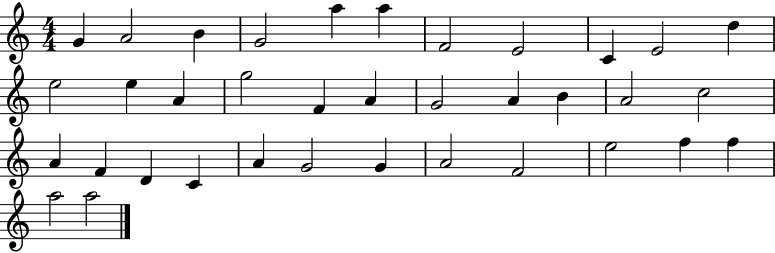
{
  \clef treble
  \numericTimeSignature
  \time 4/4
  \key c \major
  g'4 a'2 b'4 | g'2 a''4 a''4 | f'2 e'2 | c'4 e'2 d''4 | \break e''2 e''4 a'4 | g''2 f'4 a'4 | g'2 a'4 b'4 | a'2 c''2 | \break a'4 f'4 d'4 c'4 | a'4 g'2 g'4 | a'2 f'2 | e''2 f''4 f''4 | \break a''2 a''2 | \bar "|."
}